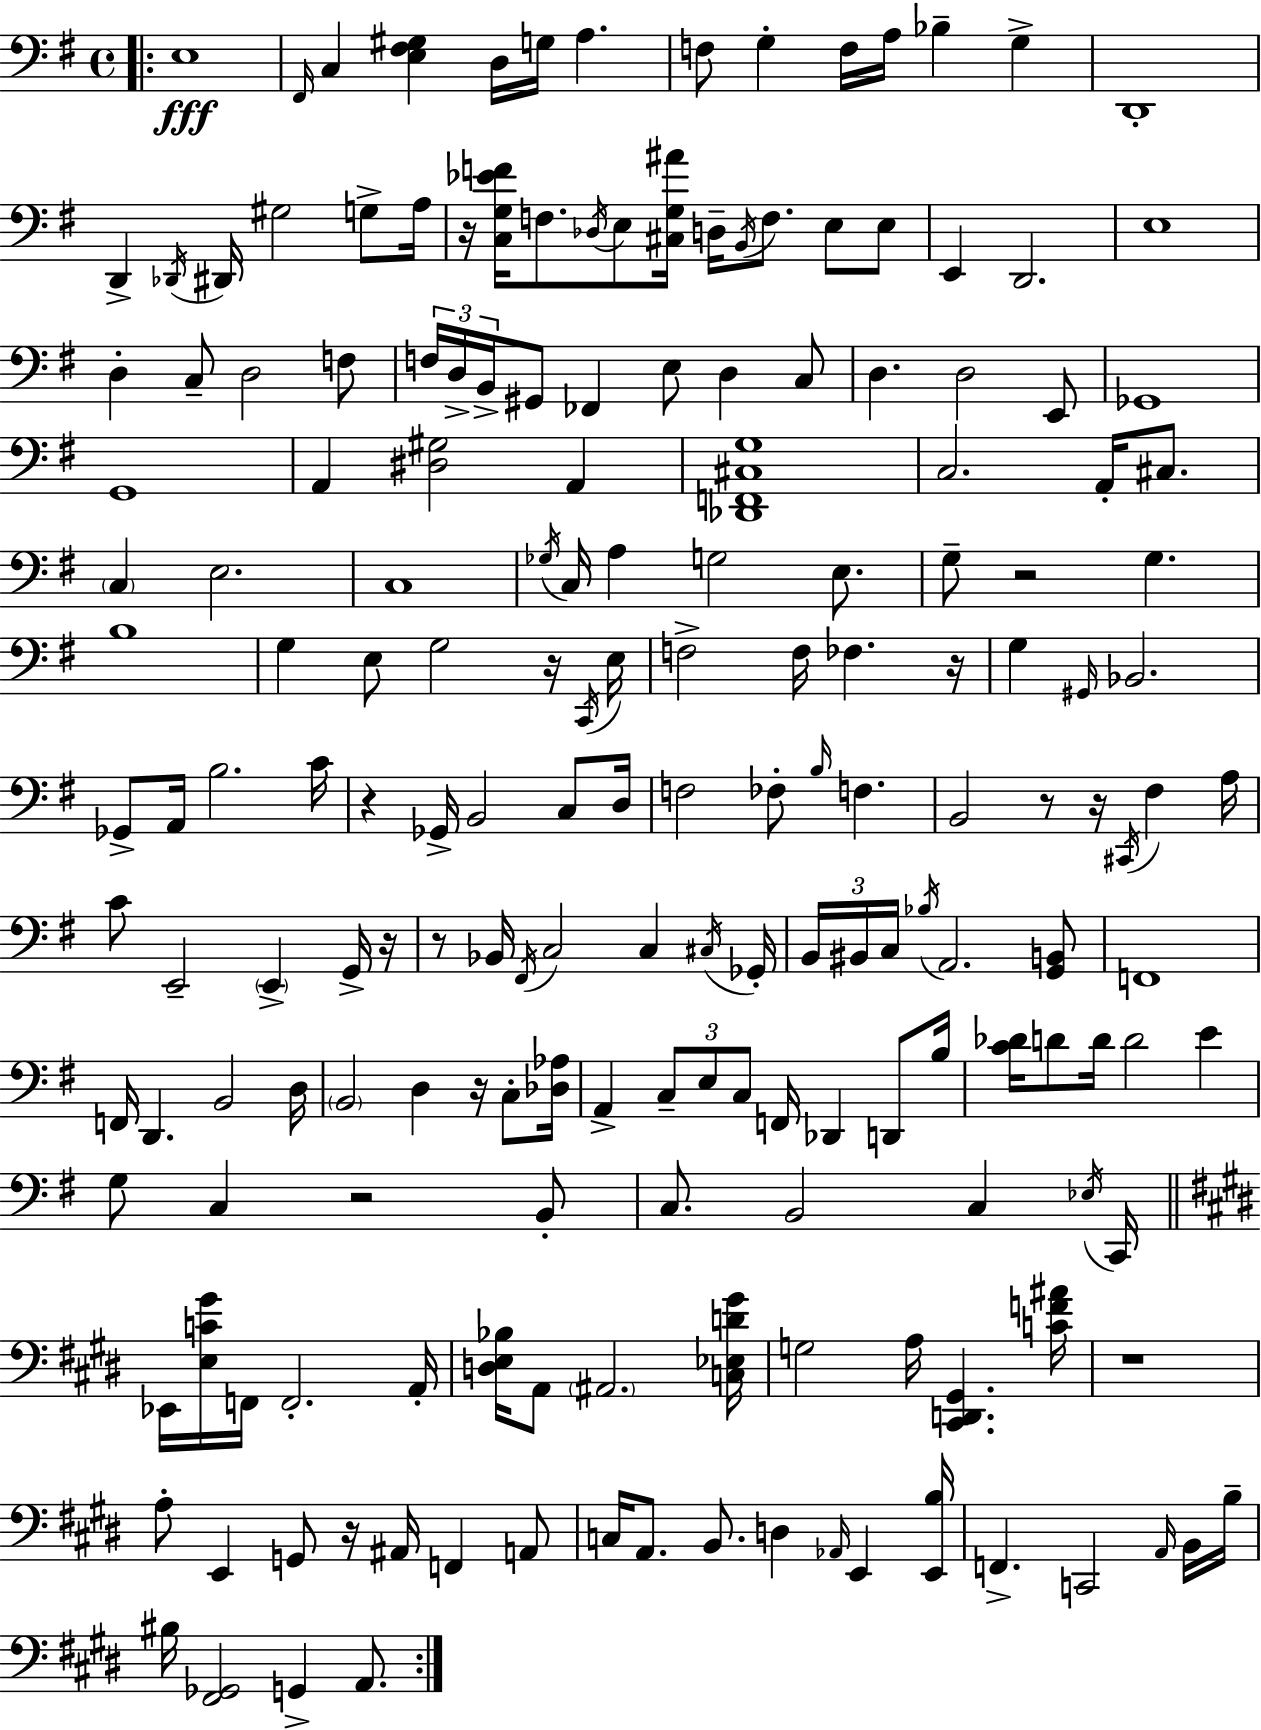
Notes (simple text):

E3/w {F#2/s} C3/q [E3,F#3,G#3]/q D3/s G3/s A3/q. F3/e G3/q F3/s A3/s Bb3/q G3/q D2/w D2/q {Db2/s} D#2/s G#3/h G3/e A3/s R/s [C3,G3,Eb4,F4]/s F3/e. {Db3/s} E3/e [C#3,G3,A#4]/s D3/s {B2/s} F3/e. E3/e E3/e E2/q D2/h. E3/w D3/q C3/e D3/h F3/e 3(F3/s D3/s B2/s) G#2/e Fb2/q E3/e D3/q C3/e D3/q. D3/h E2/e Gb2/w G2/w A2/q [D#3,G#3]/h A2/q [Db2,F2,C#3,G3]/w C3/h. A2/s C#3/e. C3/q E3/h. C3/w {Gb3/s} C3/s A3/q G3/h E3/e. G3/e R/h G3/q. B3/w G3/q E3/e G3/h R/s {C2/s} E3/s F3/h F3/s Fb3/q. R/s G3/q {G#2/s} Bb2/h. Gb2/e A2/s B3/h. C4/s R/q Gb2/s B2/h C3/e D3/s F3/h Fb3/e {B3/s} F3/q. B2/h R/e R/s {C#2/s} F#3/q A3/s C4/e E2/h E2/q G2/s R/s R/e Bb2/s {F#2/s} C3/h C3/q {C#3/s} Gb2/s 3(B2/s B#2/s C3/s) {Bb3/s} A2/h. [G2,B2]/e F2/w F2/s D2/q. B2/h D3/s B2/h D3/q R/s C3/e [Db3,Ab3]/s A2/q 3(C3/e E3/e C3/e) F2/s Db2/q D2/e B3/s [C4,Db4]/s D4/e D4/s D4/h E4/q G3/e C3/q R/h B2/e C3/e. B2/h C3/q {Eb3/s} C2/s Eb2/s [E3,C4,G#4]/s F2/s F2/h. A2/s [D3,E3,Bb3]/s A2/e A#2/h. [C3,Eb3,D4,G#4]/s G3/h A3/s [C#2,D2,G#2]/q. [C4,F4,A#4]/s R/w A3/e E2/q G2/e R/s A#2/s F2/q A2/e C3/s A2/e. B2/e. D3/q {Ab2/s} E2/q [E2,B3]/s F2/q. C2/h {A2/s} B2/s B3/s B#3/s [F#2,Gb2]/h G2/q A2/e.